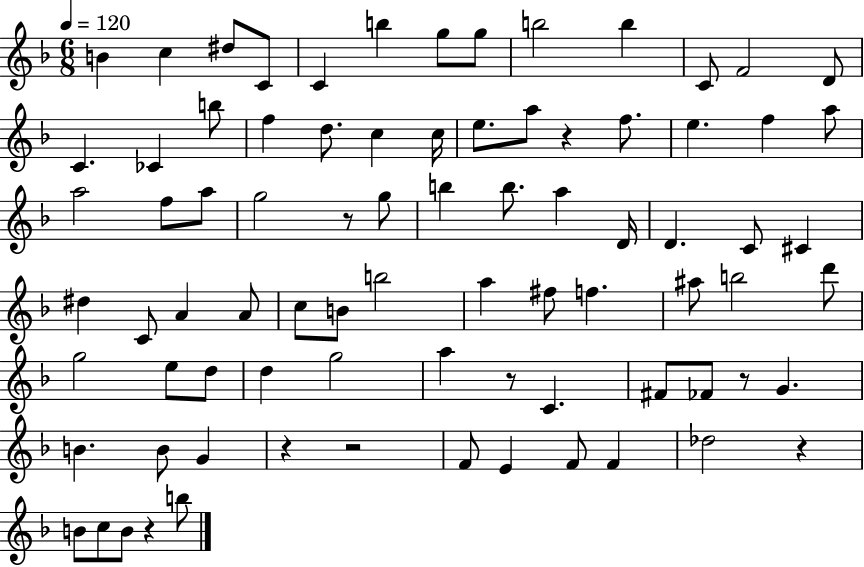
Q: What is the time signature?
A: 6/8